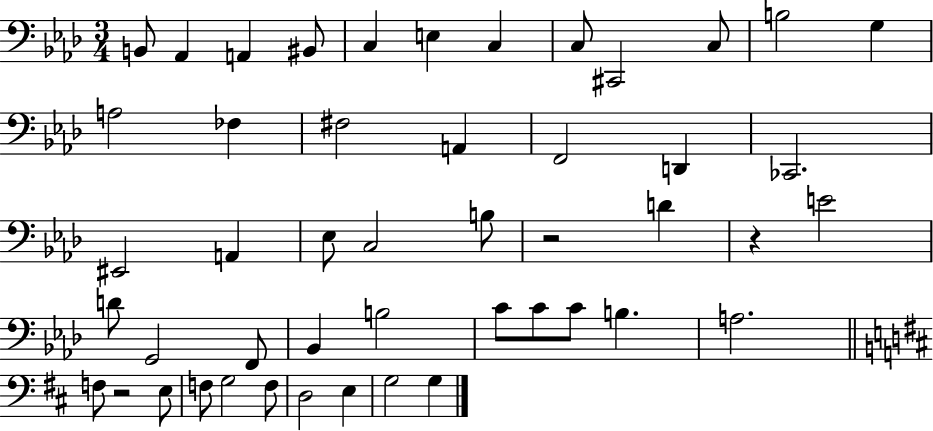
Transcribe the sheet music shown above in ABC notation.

X:1
T:
M:3/4
L:1/8
K:Ab clef=bass
=B,, A,,2 =A,,2 ^B,, | C,2 =E,2 C,2 | C, ^C,,4 =C, | =B,4 G,2 |
=A,4 _F,2 | ^F,4 =A,,2 | F,,4 =D,,2 | _C,,6 |
^E,,4 =A,,2 | E, C,4 =B, | z4 =D2 | z2 =E4 |
=D G,,4 F,, | B,,2 =B,4 | C C C =B,3 | =A,6 ||
K:D clef=bass
=F, z4 E, | =F, G,4 =F, | D,4 E,2 | G,4 G,2 |]